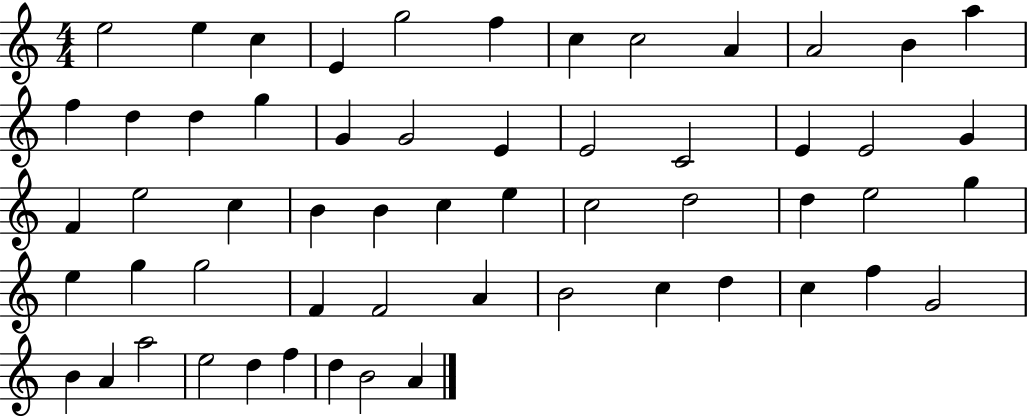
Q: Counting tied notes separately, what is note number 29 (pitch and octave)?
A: B4